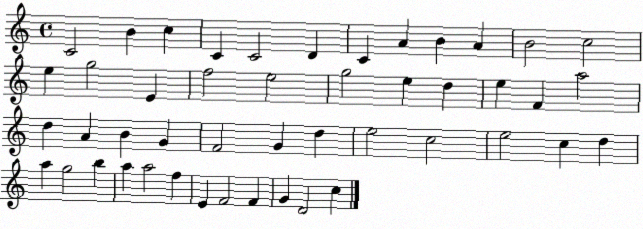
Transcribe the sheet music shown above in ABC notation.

X:1
T:
M:C
L:1/8
K:C
C4 B2 c2 | C2 C4 D2 | C2 A2 B2 A2 | B4 c4 |
e2 g4 E2 | f4 e4 | g4 e2 d2 | e2 F2 a4 |
d2 A2 B2 G2 | F4 G2 d2 | e4 c4 | e4 c2 d2 |
a2 g4 b2 | a2 a4 f2 | E2 F4 F2 | G2 D4 c2 |]